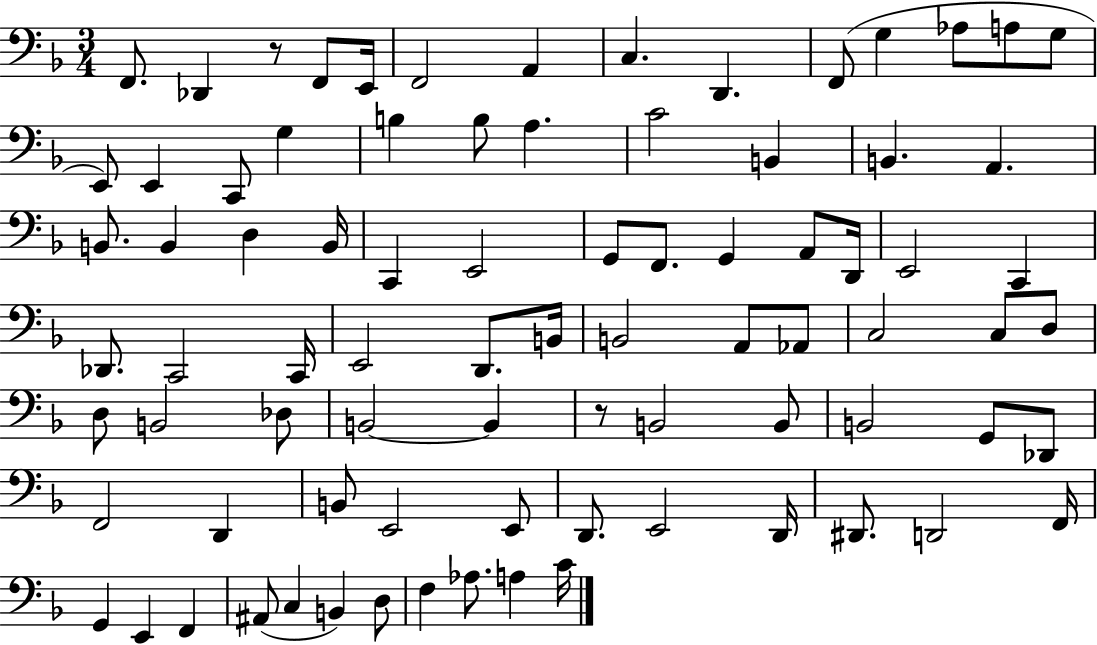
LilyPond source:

{
  \clef bass
  \numericTimeSignature
  \time 3/4
  \key f \major
  f,8. des,4 r8 f,8 e,16 | f,2 a,4 | c4. d,4. | f,8( g4 aes8 a8 g8 | \break e,8) e,4 c,8 g4 | b4 b8 a4. | c'2 b,4 | b,4. a,4. | \break b,8. b,4 d4 b,16 | c,4 e,2 | g,8 f,8. g,4 a,8 d,16 | e,2 c,4 | \break des,8. c,2 c,16 | e,2 d,8. b,16 | b,2 a,8 aes,8 | c2 c8 d8 | \break d8 b,2 des8 | b,2~ b,4 | r8 b,2 b,8 | b,2 g,8 des,8 | \break f,2 d,4 | b,8 e,2 e,8 | d,8. e,2 d,16 | dis,8. d,2 f,16 | \break g,4 e,4 f,4 | ais,8( c4 b,4) d8 | f4 aes8. a4 c'16 | \bar "|."
}